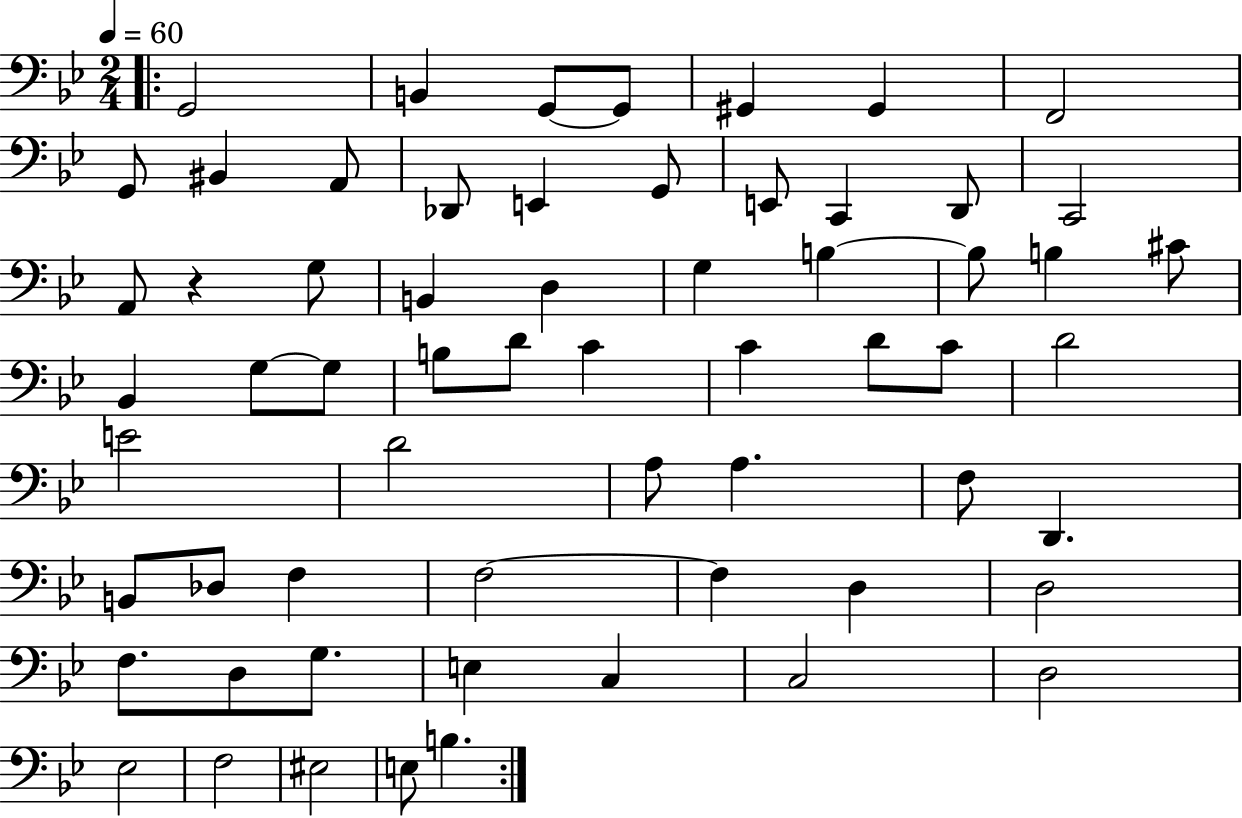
X:1
T:
M:2/4
L:1/8
Q:1/4=60
K:Bb clef=bass
|: G,,4 | =B,,2 G,,- G,, | ^G,,2 ^G,,2 | F,,4 |
G,, ^B,,2 A,, | _D,, =E,,2 G,, | =E,, C,,2 D,, | C,,4 |
A,, z2 G, | =B,,2 D,2 | G,2 =B,2- | =B, =B,2 ^C |
B,,2 G,- G, | =B, D C2 | C2 D C | D4 |
=E4 | D4 | A, A,3 | F, D,,3 |
=B,, _D, F,2 | F,4- | F,2 D,2 | D,4 |
F,3/2 D, G,3/2 | =E,2 C,2 | C,4 | D,4 |
E,4 | F,4 | ^E,4 | =E, =B,3 :|